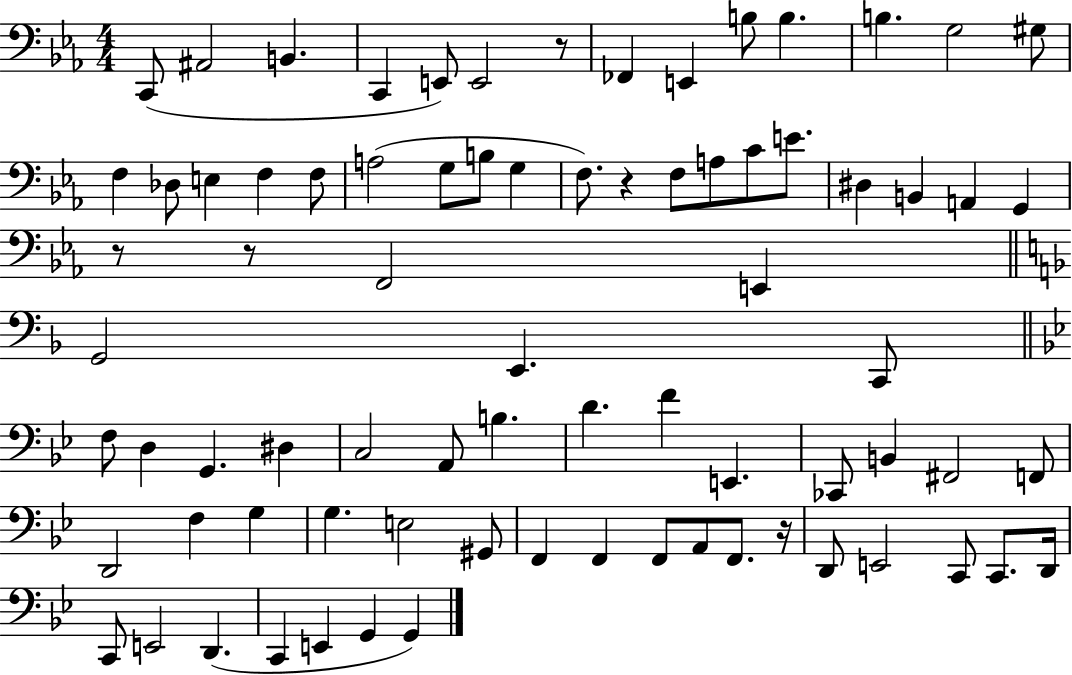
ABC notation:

X:1
T:
M:4/4
L:1/8
K:Eb clef=bass
(C,, ^A,,4 =B,,3 | C,,2 =E,,) =E,,4 z | _F,,2 =E,,2 =B, =B,3 | =B,3 G,4 ^G, |
F,2 _D, =E,2 F,2 F, | (=A,4 G, =B, G,2 | F,3/2) z2 F, =A, C =E3/2 | ^D,2 =B,,2 =A,,2 G,,2 |
z z F,,4 =E,,2 ||
K:F clef=bass
G,,4 E,,3 C,, ||
K:Bb clef=bass
F, D,2 G,,3 ^D,2 | C,4 A,, =B,3 | D3 F2 =E,,3 | _C,, =B,,2 ^F,,4 =F,, |
D,,4 F,2 G,2 | G,3 =E,4 ^G,, | F,,2 F,,2 F,, A,, F,,3/2 z/2 | D,, =E,,4 C,, C,,3/2 D,,/2 |
C,, =E,,4 (D,,3 | C,,2 =E,,2 G,,2 G,,2) |]